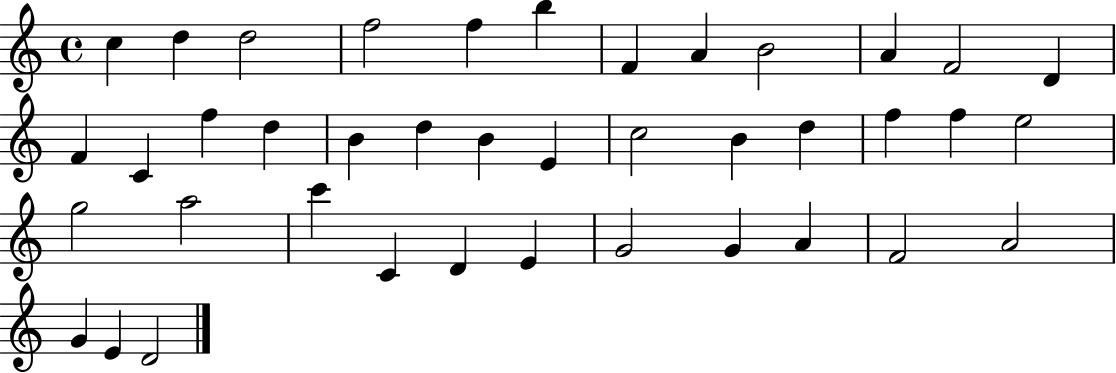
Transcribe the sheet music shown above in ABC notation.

X:1
T:
M:C
L:1/8
K:C
c2 d2 d4 | f4 f2 b2 | F2 A2 B4 | A2 F4 D2 |
F2 C2 f2 d2 | B2 d2 B2 E2 | c4 B2 d2 | f2 f2 e4 |
g4 a4 | c'2 C2 D2 E2 | G4 G2 A2 | F4 A4 |
G2 E2 D4 |]